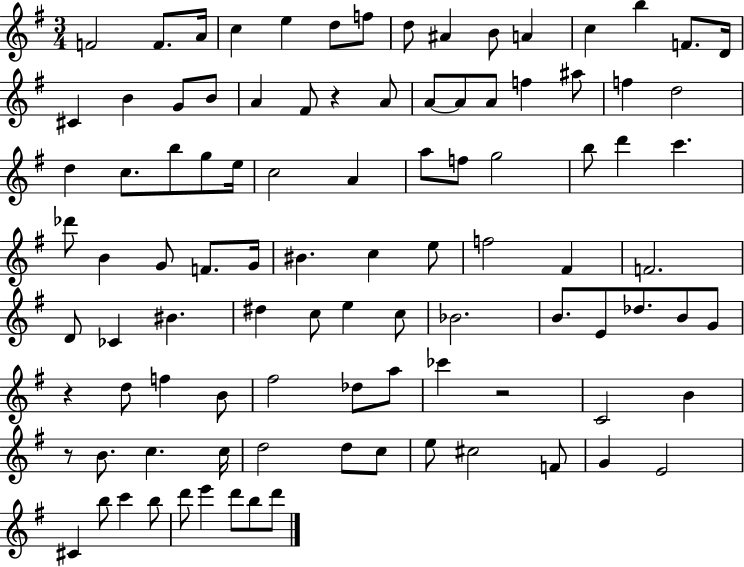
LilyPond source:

{
  \clef treble
  \numericTimeSignature
  \time 3/4
  \key g \major
  f'2 f'8. a'16 | c''4 e''4 d''8 f''8 | d''8 ais'4 b'8 a'4 | c''4 b''4 f'8. d'16 | \break cis'4 b'4 g'8 b'8 | a'4 fis'8 r4 a'8 | a'8~ a'8 a'8 f''4 ais''8 | f''4 d''2 | \break d''4 c''8. b''8 g''8 e''16 | c''2 a'4 | a''8 f''8 g''2 | b''8 d'''4 c'''4. | \break des'''8 b'4 g'8 f'8. g'16 | bis'4. c''4 e''8 | f''2 fis'4 | f'2. | \break d'8 ces'4 bis'4. | dis''4 c''8 e''4 c''8 | bes'2. | b'8. e'8 des''8. b'8 g'8 | \break r4 d''8 f''4 b'8 | fis''2 des''8 a''8 | ces'''4 r2 | c'2 b'4 | \break r8 b'8. c''4. c''16 | d''2 d''8 c''8 | e''8 cis''2 f'8 | g'4 e'2 | \break cis'4 b''8 c'''4 b''8 | d'''8 e'''4 d'''8 b''8 d'''8 | \bar "|."
}